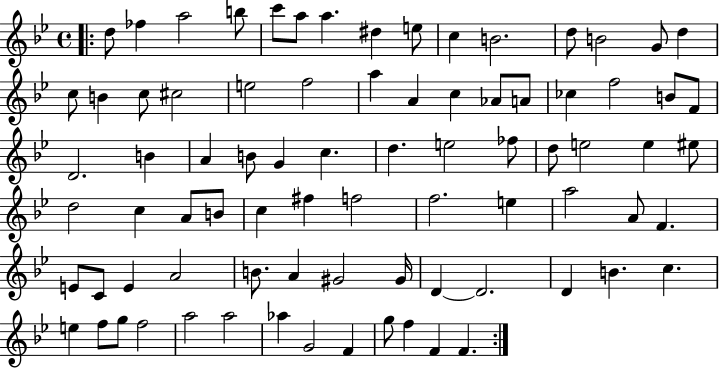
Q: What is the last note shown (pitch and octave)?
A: F4